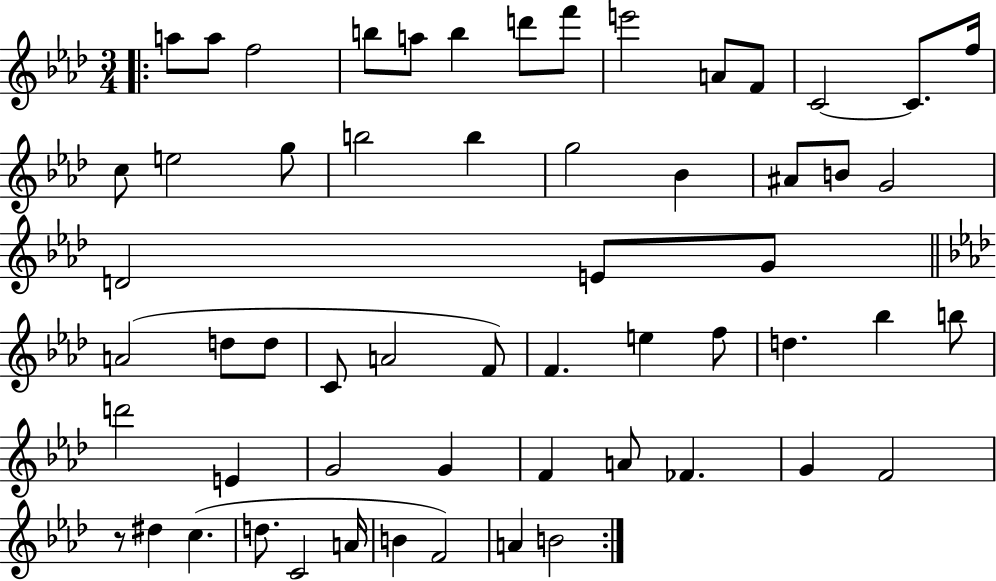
{
  \clef treble
  \numericTimeSignature
  \time 3/4
  \key aes \major
  \repeat volta 2 { \bar ".|:" a''8 a''8 f''2 | b''8 a''8 b''4 d'''8 f'''8 | e'''2 a'8 f'8 | c'2~ c'8. f''16 | \break c''8 e''2 g''8 | b''2 b''4 | g''2 bes'4 | ais'8 b'8 g'2 | \break d'2 e'8 g'8 | \bar "||" \break \key f \minor a'2( d''8 d''8 | c'8 a'2 f'8) | f'4. e''4 f''8 | d''4. bes''4 b''8 | \break d'''2 e'4 | g'2 g'4 | f'4 a'8 fes'4. | g'4 f'2 | \break r8 dis''4 c''4.( | d''8. c'2 a'16 | b'4 f'2) | a'4 b'2 | \break }
}